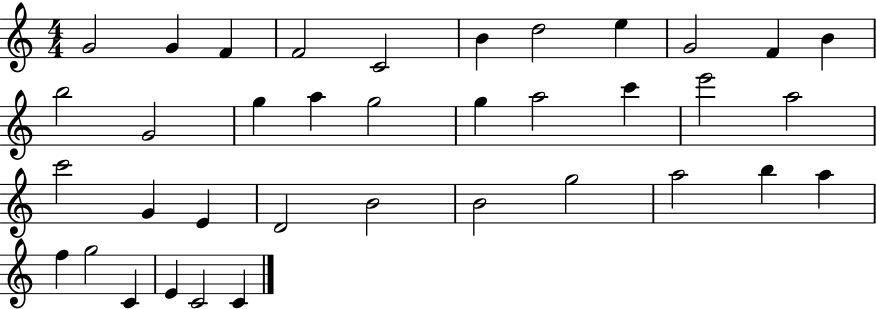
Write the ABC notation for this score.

X:1
T:
M:4/4
L:1/8
K:C
G4 G2 F2 | F4 C4 | B2 d4 e2 | G4 F2 B2 |
b4 G4 | g2 a2 g4 | g2 a4 c'2 | e'4 a4 |
c'4 G2 E2 | D4 B4 | B4 g4 | a4 b2 a2 |
f2 g4 C2 | E2 C4 C2 |]